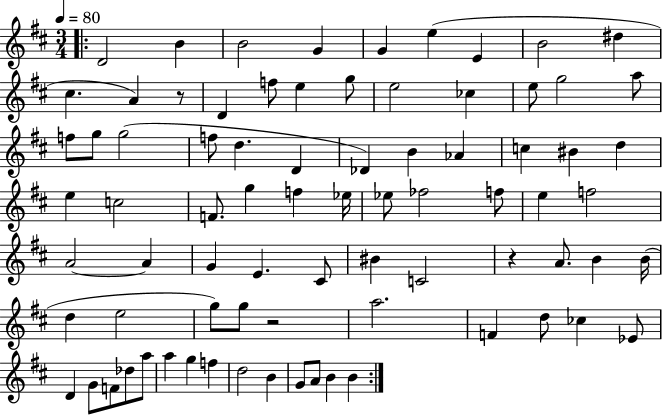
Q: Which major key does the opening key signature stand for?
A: D major